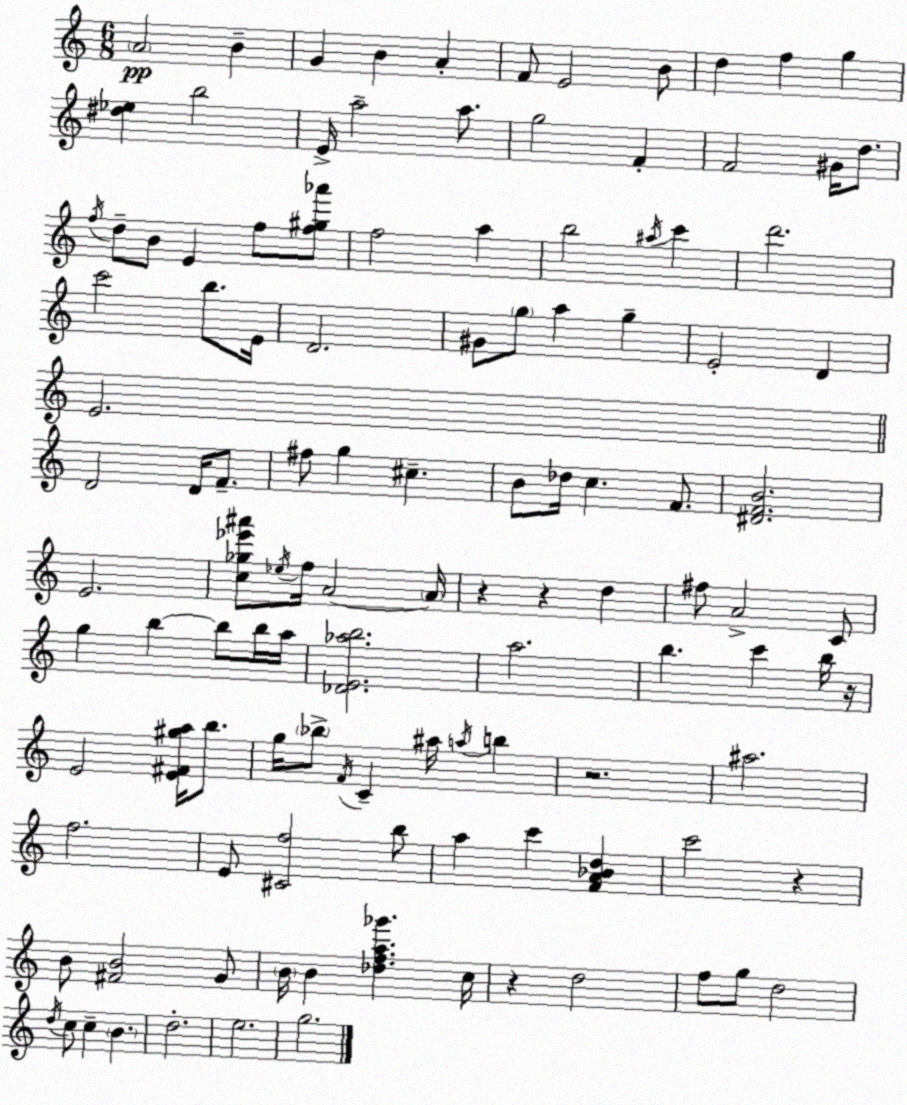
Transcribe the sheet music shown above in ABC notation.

X:1
T:
M:6/8
L:1/8
K:Am
!pp!A4 !tenuto!B2 | G2 B2 .A2 | F E4 B | d2 f2 g2 |
[^d_e]2 b4 | !accent!E/2 !tenuto!a4 a3/2 | g4 .F2 | F4 ^G/2 d3/2 |
{/f/2} !tenuto!d B E2 f [f^g_a'] | f4 a2 | b4 {/^a/2} c'2 | d'6 |
c'4 b3/2 E/2 | D6 | ^G =g a2 !tenuto!=g2 | .E4 D2 |
E6 ||
K:C
D4 D/2 !tenuto!F3/2 | ^f g2 !tenuto!^c3 | B _d/2 c3 F3/2 | [^DFB]6 |
E6 | [c_g_e'^a'] {/_e/2} f/2 =A4- =A/2 | z2 z2 d2 | ^f !accent!A4 C |
g2 b2- b b/2 a/2 | [_DE_ab]6 | a6 | b3 c'2 b/2 z/2 |
E4 [E^F^ga]/2 b3/2 | g/2 !accent!_b {/F/2} !tenuto!C2 ^a/2 {/=a/2} =b2 | z6 | ^a6 |
f6 | E [^Cf]4 b | a2 c'2 [FA_Bd]2 | c'4 z2 |
B [^FB]4 G | B/2 B2 [_dfa_g']3 c/2 | z2 d4 | f g d4 |
{/d/2} c !tenuto!c2 B3 | .d6 | e6 | g6 |]